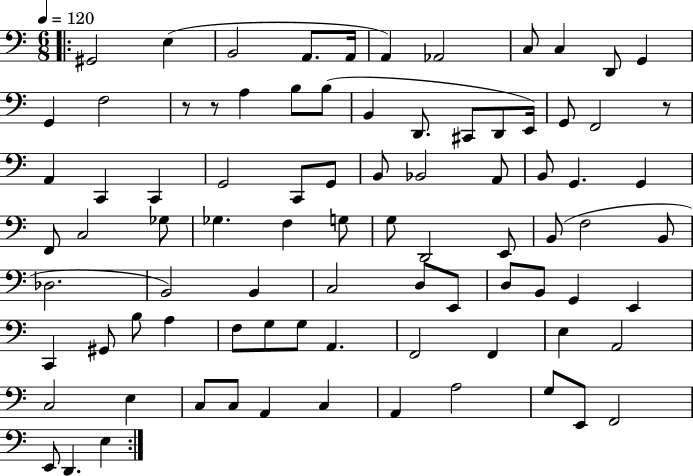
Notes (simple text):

G#2/h E3/q B2/h A2/e. A2/s A2/q Ab2/h C3/e C3/q D2/e G2/q G2/q F3/h R/e R/e A3/q B3/e B3/e B2/q D2/e. C#2/e D2/e E2/s G2/e F2/h R/e A2/q C2/q C2/q G2/h C2/e G2/e B2/e Bb2/h A2/e B2/e G2/q. G2/q F2/e C3/h Gb3/e Gb3/q. F3/q G3/e G3/e D2/h E2/e B2/e F3/h B2/e Db3/h. B2/h B2/q C3/h D3/e E2/e D3/e B2/e G2/q E2/q C2/q G#2/e B3/e A3/q F3/e G3/e G3/e A2/q. F2/h F2/q E3/q A2/h C3/h E3/q C3/e C3/e A2/q C3/q A2/q A3/h G3/e E2/e F2/h E2/e D2/q. E3/q